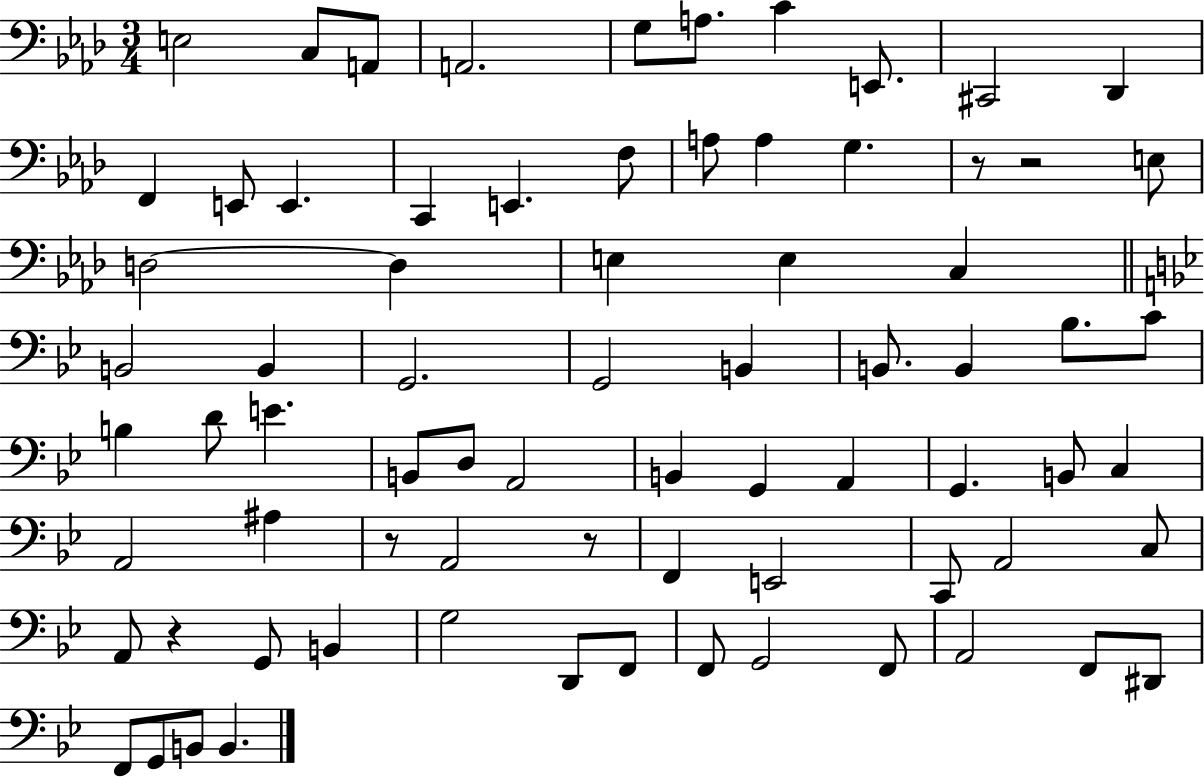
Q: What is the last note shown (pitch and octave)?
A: B2